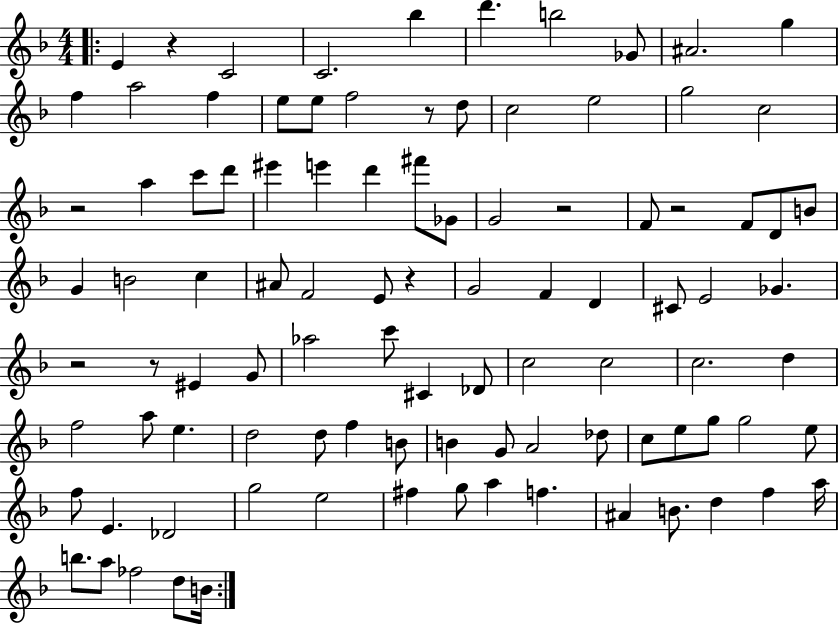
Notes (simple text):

E4/q R/q C4/h C4/h. Bb5/q D6/q. B5/h Gb4/e A#4/h. G5/q F5/q A5/h F5/q E5/e E5/e F5/h R/e D5/e C5/h E5/h G5/h C5/h R/h A5/q C6/e D6/e E#6/q E6/q D6/q F#6/e Gb4/e G4/h R/h F4/e R/h F4/e D4/e B4/e G4/q B4/h C5/q A#4/e F4/h E4/e R/q G4/h F4/q D4/q C#4/e E4/h Gb4/q. R/h R/e E#4/q G4/e Ab5/h C6/e C#4/q Db4/e C5/h C5/h C5/h. D5/q F5/h A5/e E5/q. D5/h D5/e F5/q B4/e B4/q G4/e A4/h Db5/e C5/e E5/e G5/e G5/h E5/e F5/e E4/q. Db4/h G5/h E5/h F#5/q G5/e A5/q F5/q. A#4/q B4/e. D5/q F5/q A5/s B5/e. A5/e Fb5/h D5/e B4/s